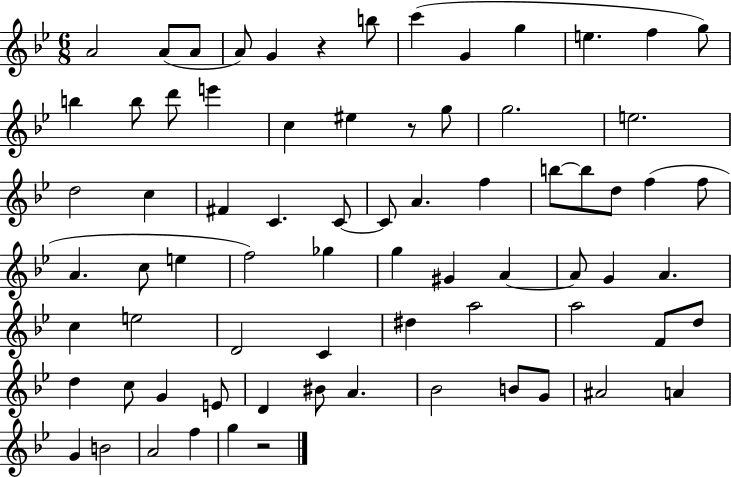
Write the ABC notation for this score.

X:1
T:
M:6/8
L:1/8
K:Bb
A4 (A A | A) G2 z2 =b | (c'2 G2 g2 | =e3 f2 g) |
=b2 =b d' =e'2 | c2 ^e2 z g | g6 | =e6 |
d4 c2 | ^F2 C3 C- | C A3 f2 | =b- =b d (f2 f |
A3 c =e2 | f4) _g2 | g2 ^G2 A2- | A G2 A3 |
c2 =e4 | D4 C2 | ^d2 a4 | a4 F d |
d2 c G2 =E | D2 ^B A3 | B4 =B G | ^A4 =A2 |
G2 =B4 | A4 f2 | g2 z4 |]